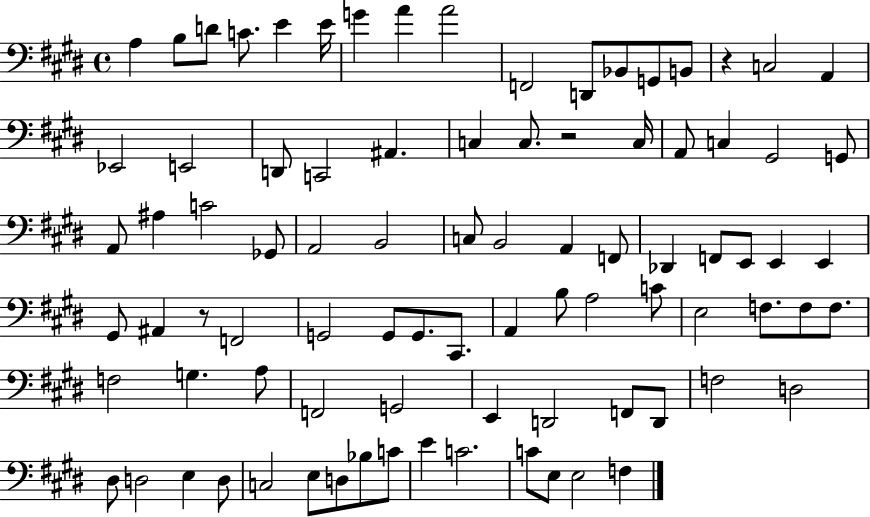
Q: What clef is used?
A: bass